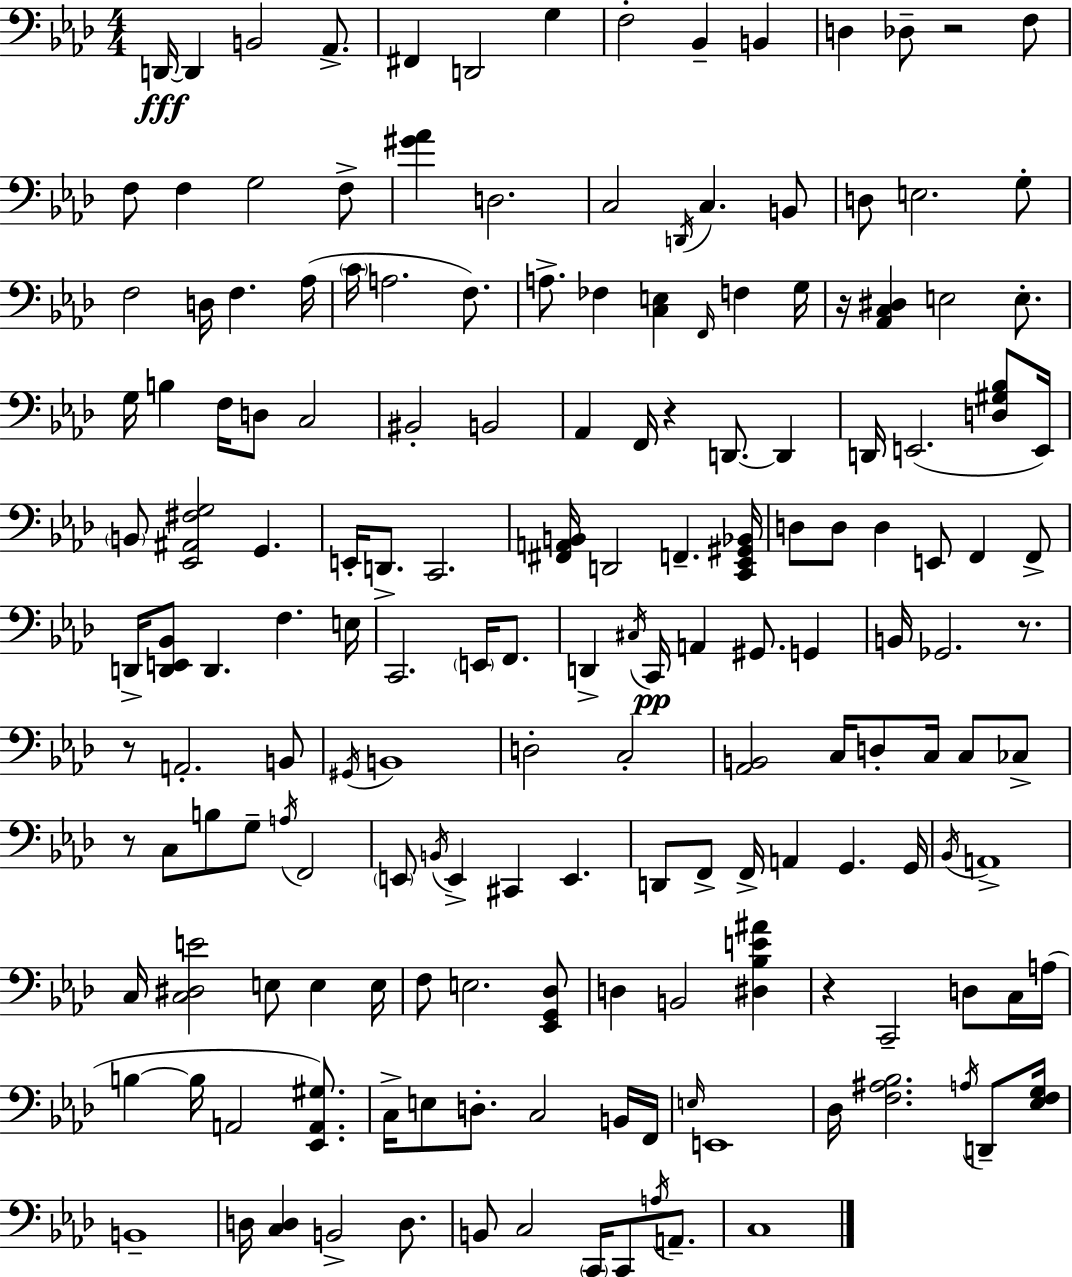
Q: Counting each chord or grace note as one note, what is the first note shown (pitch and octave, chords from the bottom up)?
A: D2